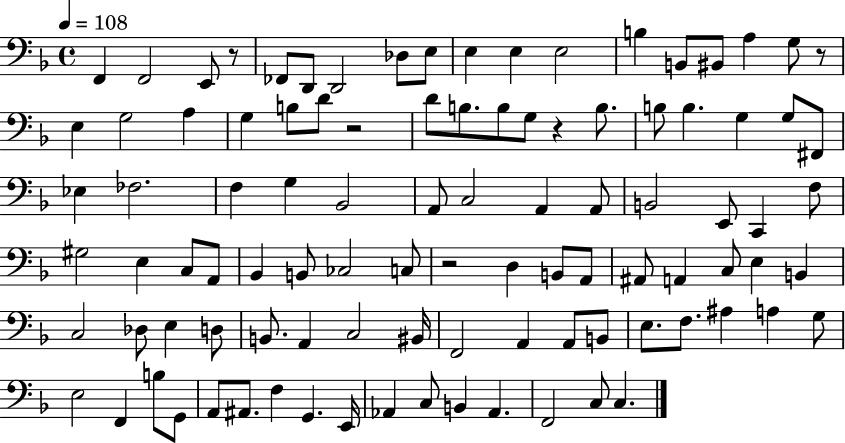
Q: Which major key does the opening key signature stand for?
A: F major